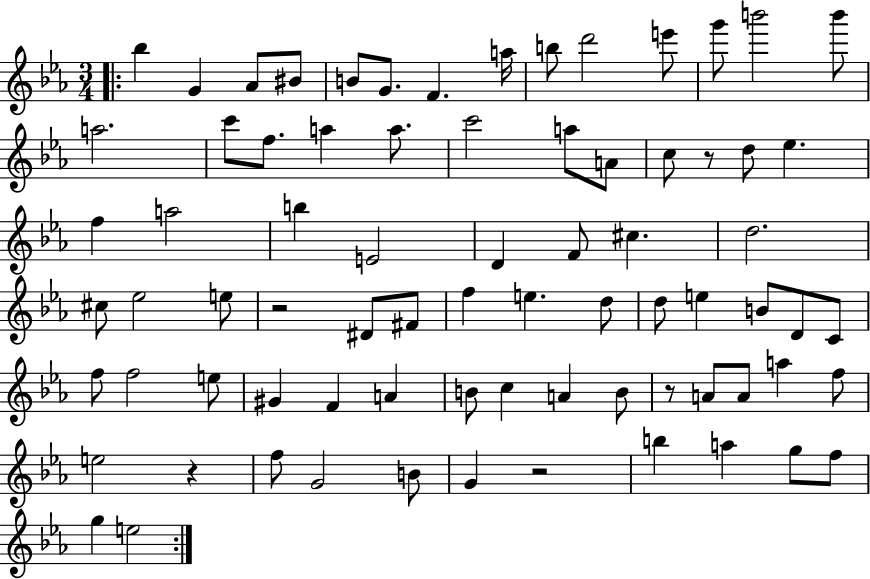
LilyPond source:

{
  \clef treble
  \numericTimeSignature
  \time 3/4
  \key ees \major
  \repeat volta 2 { \bar ".|:" bes''4 g'4 aes'8 bis'8 | b'8 g'8. f'4. a''16 | b''8 d'''2 e'''8 | g'''8 b'''2 b'''8 | \break a''2. | c'''8 f''8. a''4 a''8. | c'''2 a''8 a'8 | c''8 r8 d''8 ees''4. | \break f''4 a''2 | b''4 e'2 | d'4 f'8 cis''4. | d''2. | \break cis''8 ees''2 e''8 | r2 dis'8 fis'8 | f''4 e''4. d''8 | d''8 e''4 b'8 d'8 c'8 | \break f''8 f''2 e''8 | gis'4 f'4 a'4 | b'8 c''4 a'4 b'8 | r8 a'8 a'8 a''4 f''8 | \break e''2 r4 | f''8 g'2 b'8 | g'4 r2 | b''4 a''4 g''8 f''8 | \break g''4 e''2 | }
}